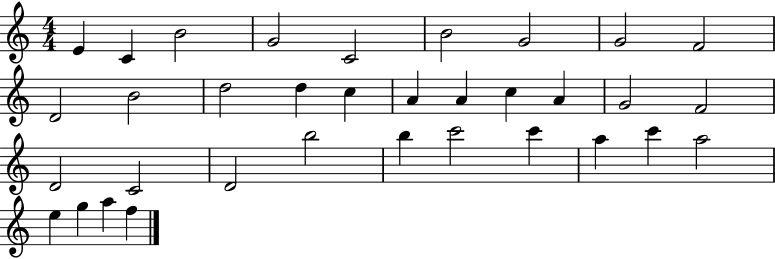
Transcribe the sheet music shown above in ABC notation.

X:1
T:
M:4/4
L:1/8
K:C
E2 C2 B4 | G4 C4 | B4 G4 | G4 F4 |
D4 B4 | d4 d2 c2 | A2 A2 c2 A2 | G4 F4 |
D4 C4 | D4 b4 | b2 c'4 c'2 | a2 c'2 a4 |
e2 g2 a2 f2 |]